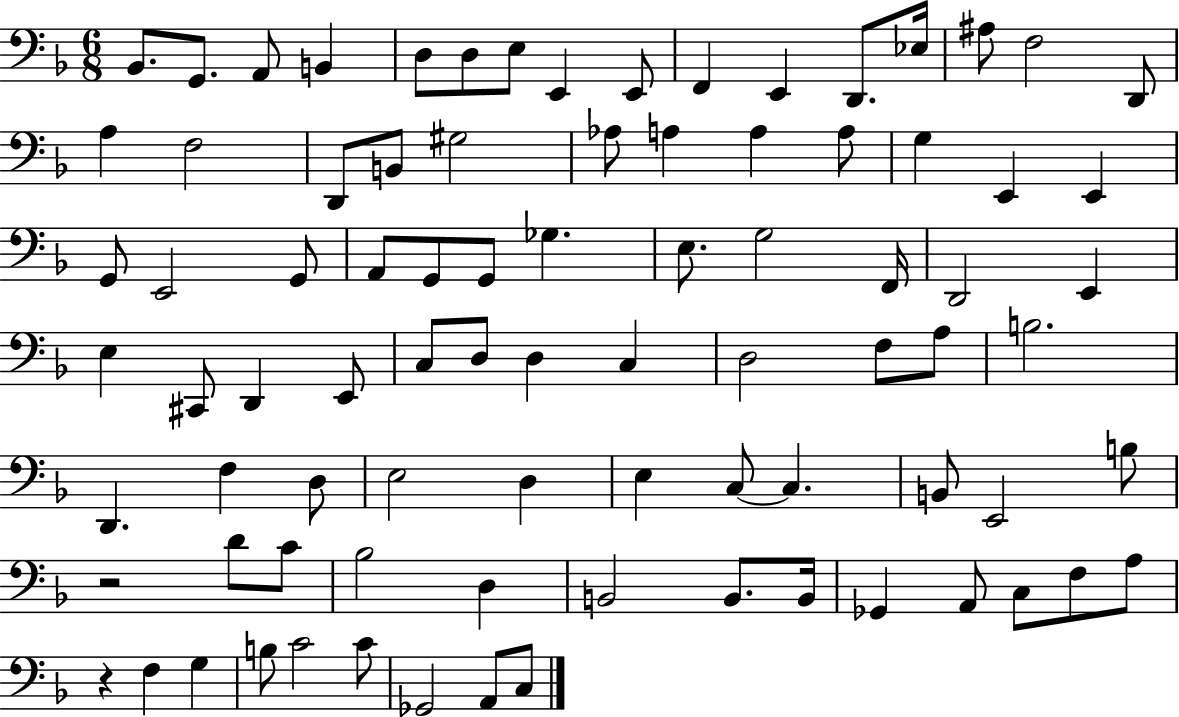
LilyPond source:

{
  \clef bass
  \numericTimeSignature
  \time 6/8
  \key f \major
  bes,8. g,8. a,8 b,4 | d8 d8 e8 e,4 e,8 | f,4 e,4 d,8. ees16 | ais8 f2 d,8 | \break a4 f2 | d,8 b,8 gis2 | aes8 a4 a4 a8 | g4 e,4 e,4 | \break g,8 e,2 g,8 | a,8 g,8 g,8 ges4. | e8. g2 f,16 | d,2 e,4 | \break e4 cis,8 d,4 e,8 | c8 d8 d4 c4 | d2 f8 a8 | b2. | \break d,4. f4 d8 | e2 d4 | e4 c8~ c4. | b,8 e,2 b8 | \break r2 d'8 c'8 | bes2 d4 | b,2 b,8. b,16 | ges,4 a,8 c8 f8 a8 | \break r4 f4 g4 | b8 c'2 c'8 | ges,2 a,8 c8 | \bar "|."
}